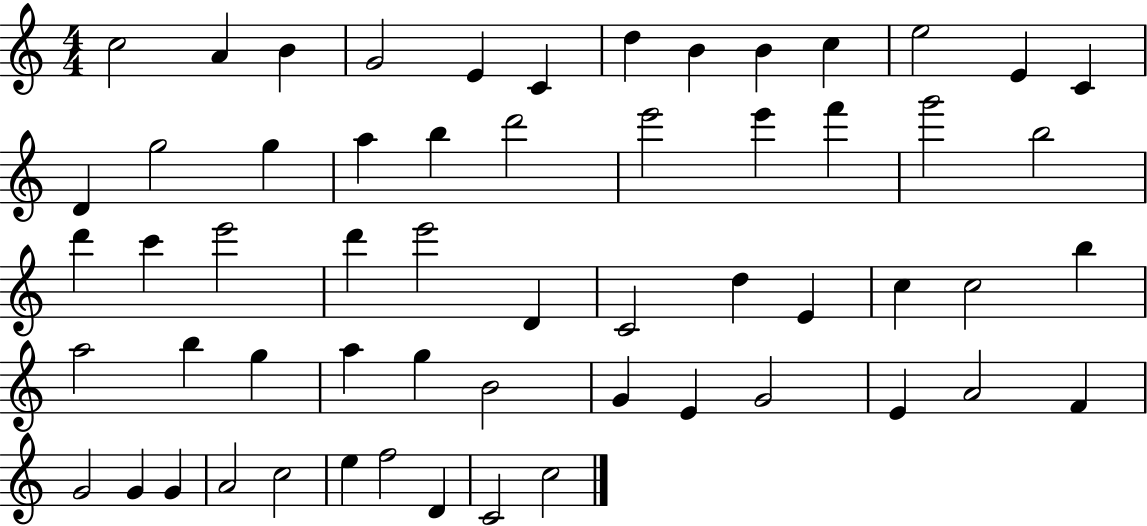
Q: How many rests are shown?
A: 0